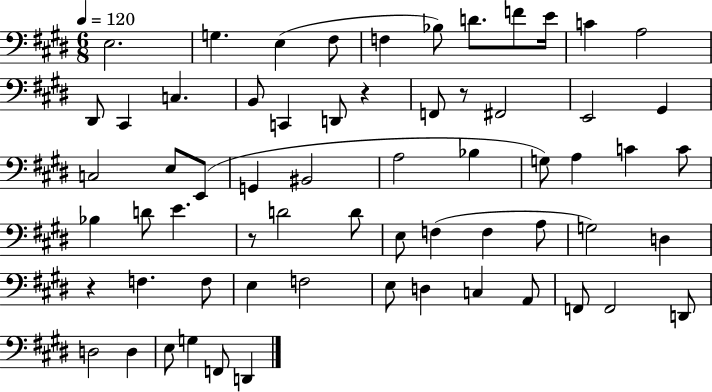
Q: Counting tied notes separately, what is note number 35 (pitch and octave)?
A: E4